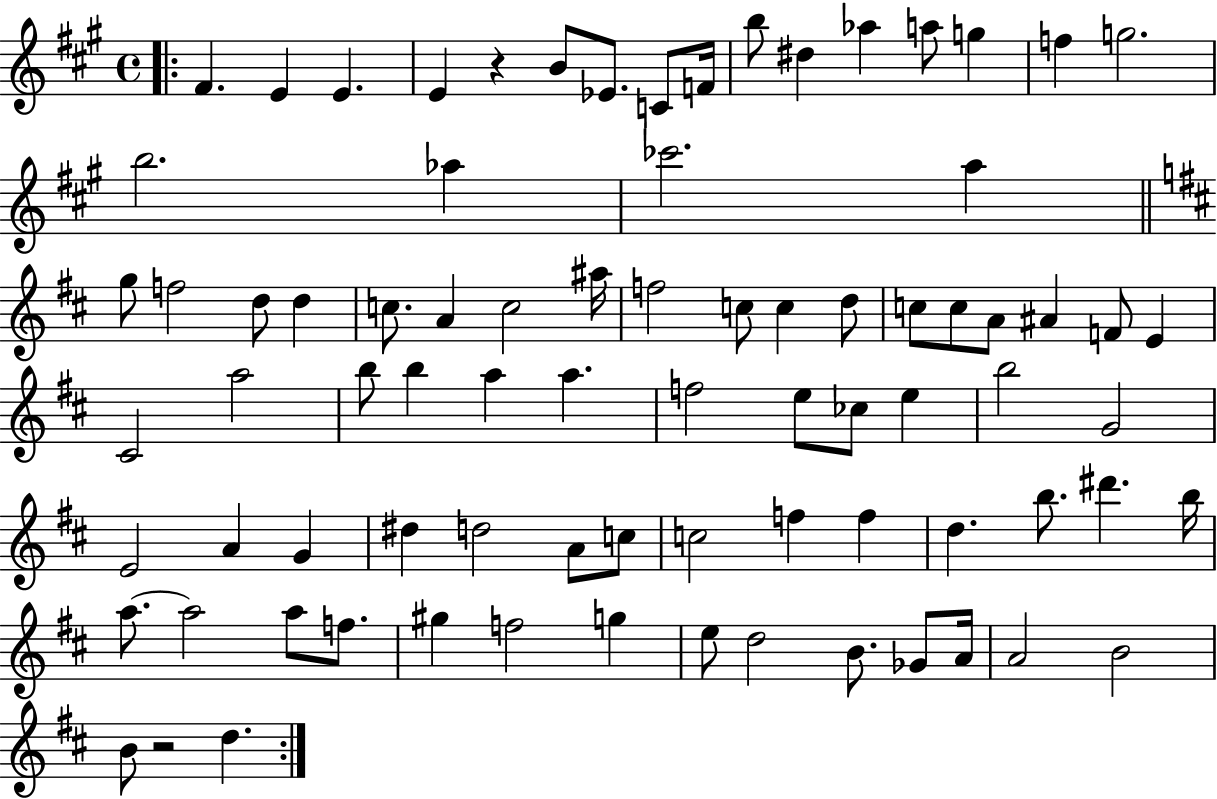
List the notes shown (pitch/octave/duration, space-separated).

F#4/q. E4/q E4/q. E4/q R/q B4/e Eb4/e. C4/e F4/s B5/e D#5/q Ab5/q A5/e G5/q F5/q G5/h. B5/h. Ab5/q Cb6/h. A5/q G5/e F5/h D5/e D5/q C5/e. A4/q C5/h A#5/s F5/h C5/e C5/q D5/e C5/e C5/e A4/e A#4/q F4/e E4/q C#4/h A5/h B5/e B5/q A5/q A5/q. F5/h E5/e Cb5/e E5/q B5/h G4/h E4/h A4/q G4/q D#5/q D5/h A4/e C5/e C5/h F5/q F5/q D5/q. B5/e. D#6/q. B5/s A5/e. A5/h A5/e F5/e. G#5/q F5/h G5/q E5/e D5/h B4/e. Gb4/e A4/s A4/h B4/h B4/e R/h D5/q.